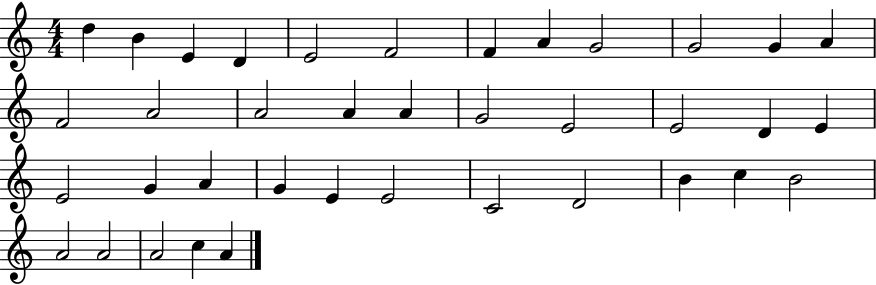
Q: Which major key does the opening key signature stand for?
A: C major